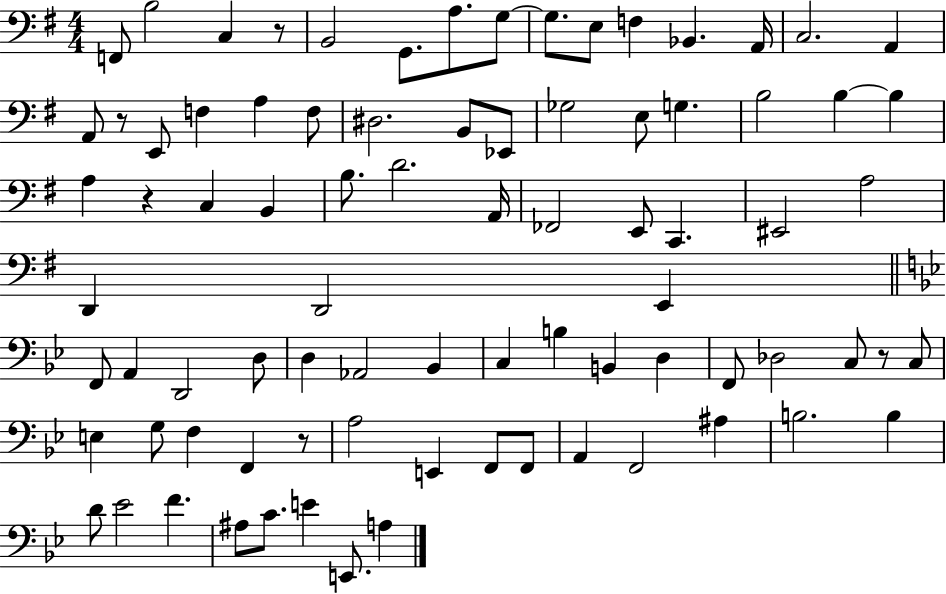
{
  \clef bass
  \numericTimeSignature
  \time 4/4
  \key g \major
  f,8 b2 c4 r8 | b,2 g,8. a8. g8~ | g8. e8 f4 bes,4. a,16 | c2. a,4 | \break a,8 r8 e,8 f4 a4 f8 | dis2. b,8 ees,8 | ges2 e8 g4. | b2 b4~ b4 | \break a4 r4 c4 b,4 | b8. d'2. a,16 | fes,2 e,8 c,4. | eis,2 a2 | \break d,4 d,2 e,4 | \bar "||" \break \key bes \major f,8 a,4 d,2 d8 | d4 aes,2 bes,4 | c4 b4 b,4 d4 | f,8 des2 c8 r8 c8 | \break e4 g8 f4 f,4 r8 | a2 e,4 f,8 f,8 | a,4 f,2 ais4 | b2. b4 | \break d'8 ees'2 f'4. | ais8 c'8. e'4 e,8. a4 | \bar "|."
}